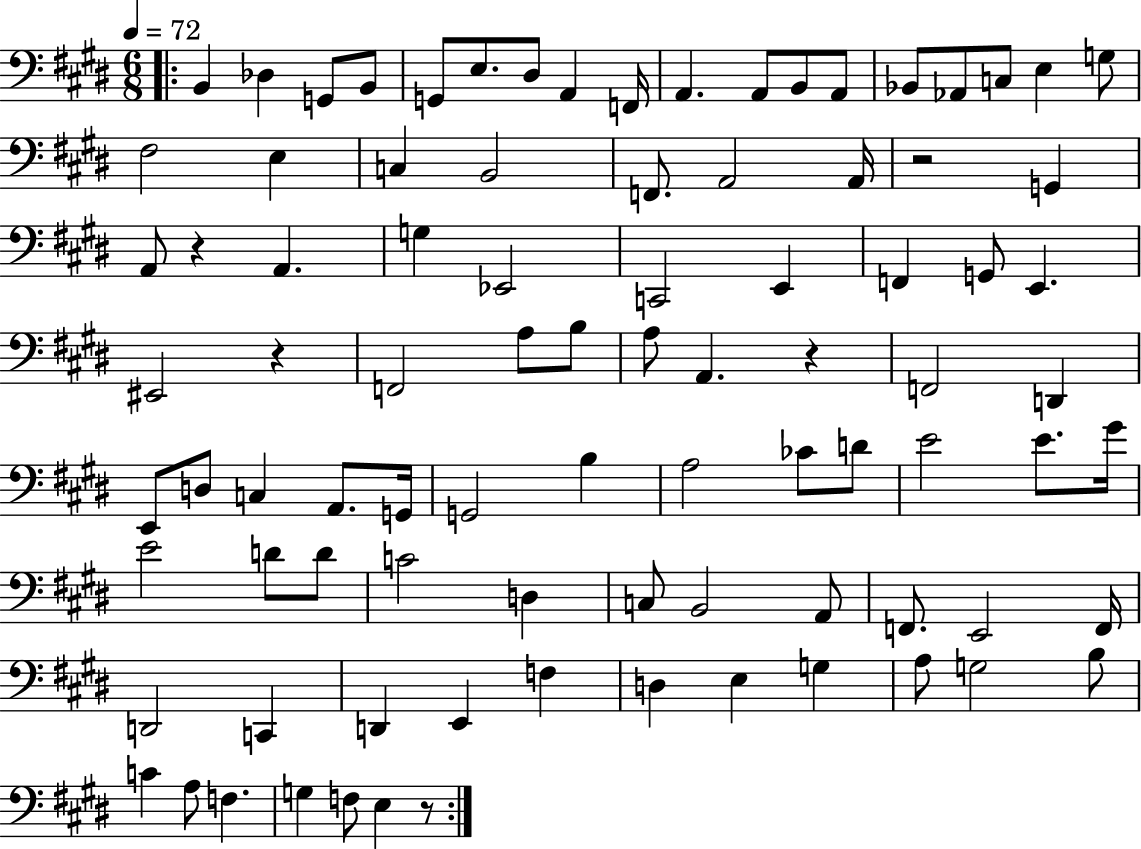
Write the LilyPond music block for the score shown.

{
  \clef bass
  \numericTimeSignature
  \time 6/8
  \key e \major
  \tempo 4 = 72
  \repeat volta 2 { \bar ".|:" b,4 des4 g,8 b,8 | g,8 e8. dis8 a,4 f,16 | a,4. a,8 b,8 a,8 | bes,8 aes,8 c8 e4 g8 | \break fis2 e4 | c4 b,2 | f,8. a,2 a,16 | r2 g,4 | \break a,8 r4 a,4. | g4 ees,2 | c,2 e,4 | f,4 g,8 e,4. | \break eis,2 r4 | f,2 a8 b8 | a8 a,4. r4 | f,2 d,4 | \break e,8 d8 c4 a,8. g,16 | g,2 b4 | a2 ces'8 d'8 | e'2 e'8. gis'16 | \break e'2 d'8 d'8 | c'2 d4 | c8 b,2 a,8 | f,8. e,2 f,16 | \break d,2 c,4 | d,4 e,4 f4 | d4 e4 g4 | a8 g2 b8 | \break c'4 a8 f4. | g4 f8 e4 r8 | }
}